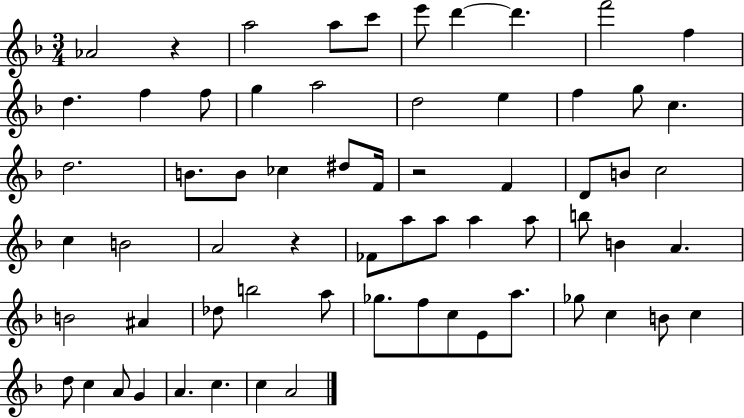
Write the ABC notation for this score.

X:1
T:
M:3/4
L:1/8
K:F
_A4 z2 | a4 a c' | e' d'2- d'3 | f'4 f2 |
d3 f2 f | g2 a4 | d4 e2 | f2 g c3 |
d6 | =B3/2 =B _c2 ^d F/2 | z4 F2 | D =B c4 |
c2 =B4 | A4 z2 | _F a a a2 a | =b =B2 A3 |
=B4 ^A2 | _d =b4 a | _g3/2 f c E a3/2 | _g c2 =B c2 |
d c2 A G2 | A3 c3 | c2 A4 |]